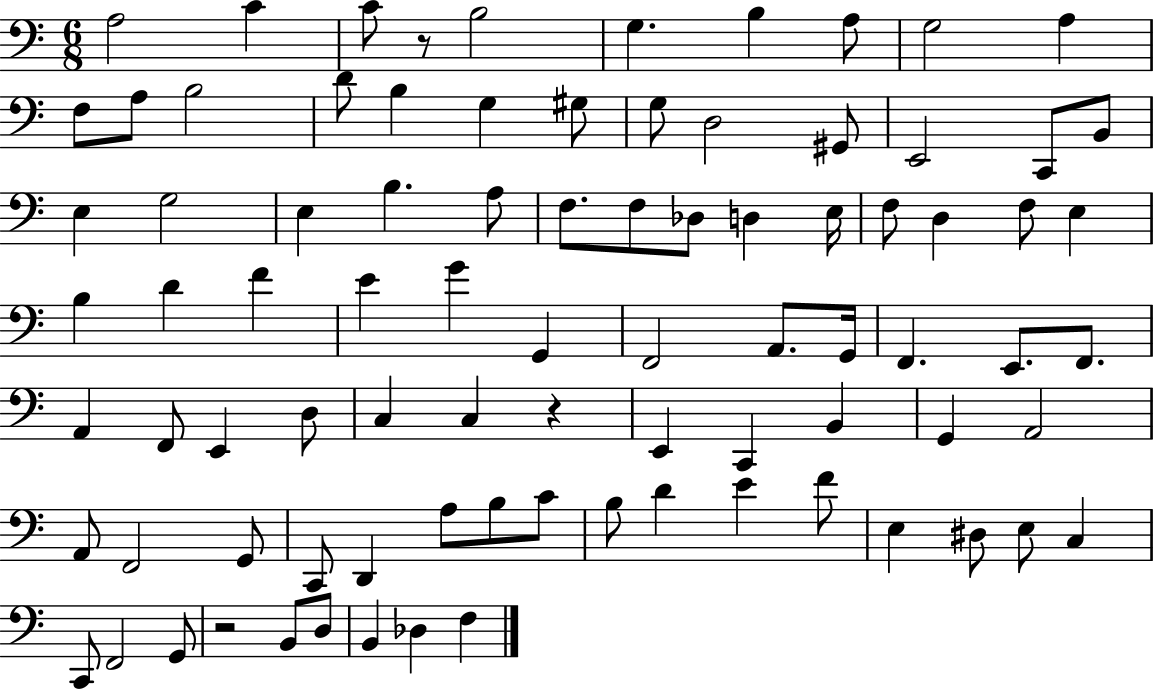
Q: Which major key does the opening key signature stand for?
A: C major